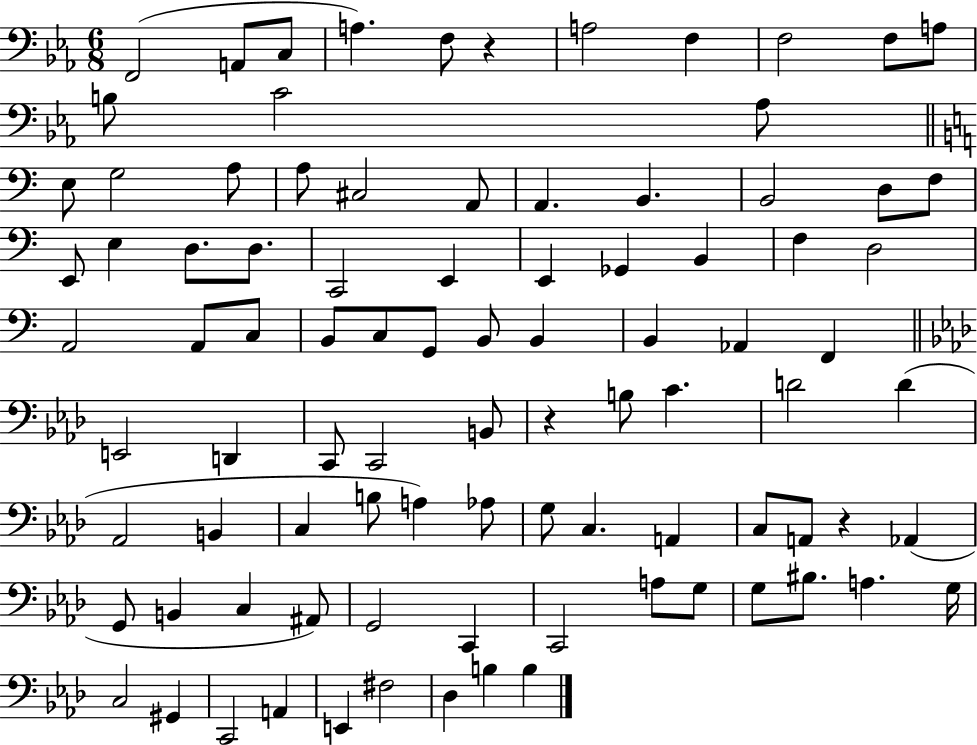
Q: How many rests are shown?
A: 3